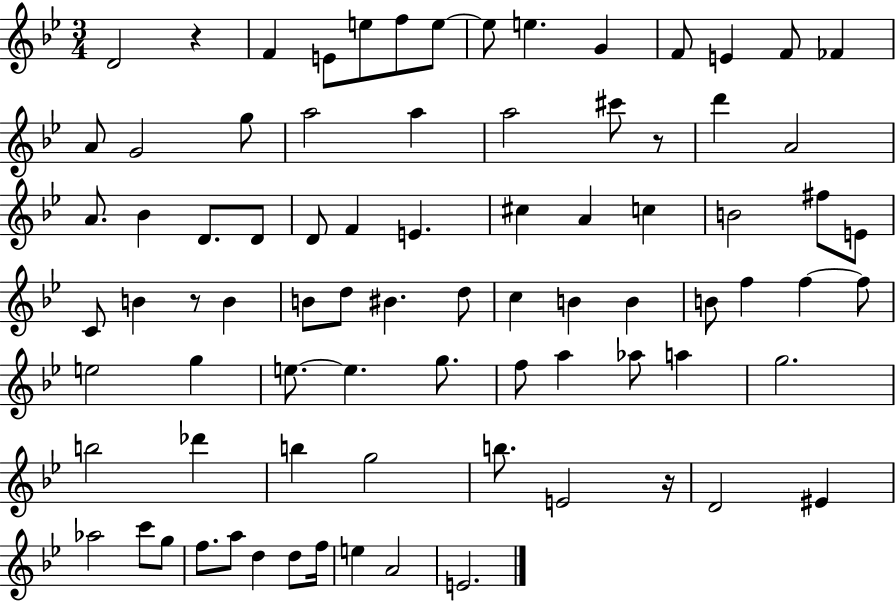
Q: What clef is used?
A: treble